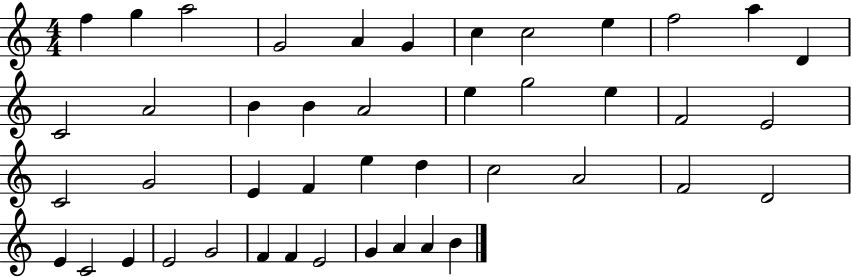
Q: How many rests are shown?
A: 0